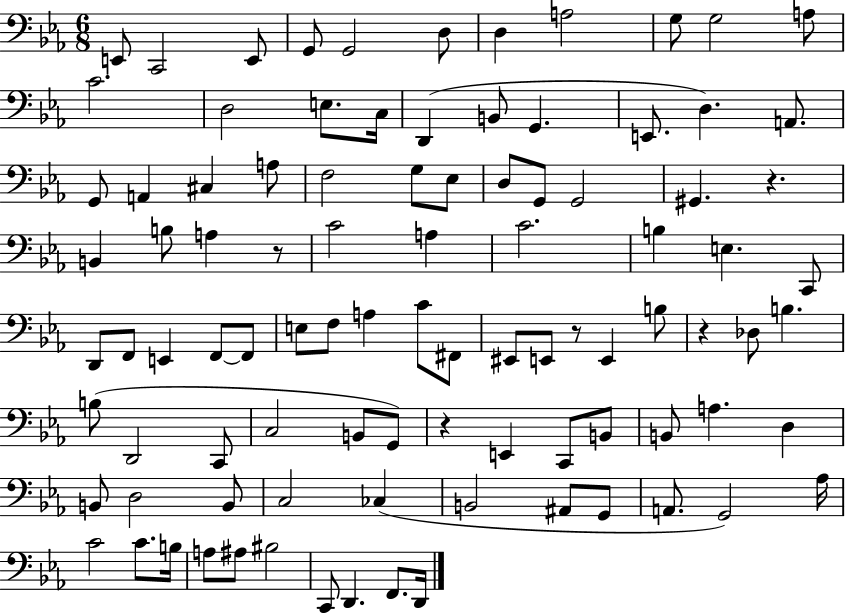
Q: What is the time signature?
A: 6/8